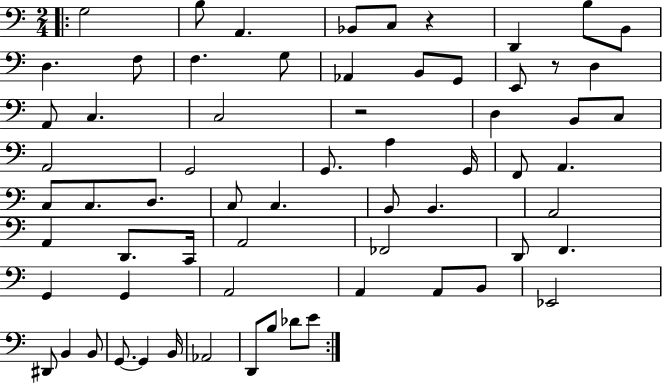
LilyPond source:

{
  \clef bass
  \numericTimeSignature
  \time 2/4
  \key c \major
  \repeat volta 2 { \bar ".|:" g2 | b8 a,4. | bes,8 c8 r4 | d,4 b8 b,8 | \break d4. f8 | f4. g8 | aes,4 b,8 g,8 | e,8 r8 d4 | \break a,8 c4. | c2 | r2 | d4 b,8 c8 | \break a,2 | g,2 | g,8. a4 g,16 | f,8 a,4. | \break c8 c8. d8. | c8 c4. | b,8 b,4. | a,2 | \break a,4 d,8. c,16 | a,2 | fes,2 | d,8 f,4. | \break g,4 g,4 | a,2 | a,4 a,8 b,8 | ees,2 | \break dis,8 b,4 b,8 | g,8.~ g,4 b,16 | aes,2 | d,8 b8 des'8 e'8 | \break }
}